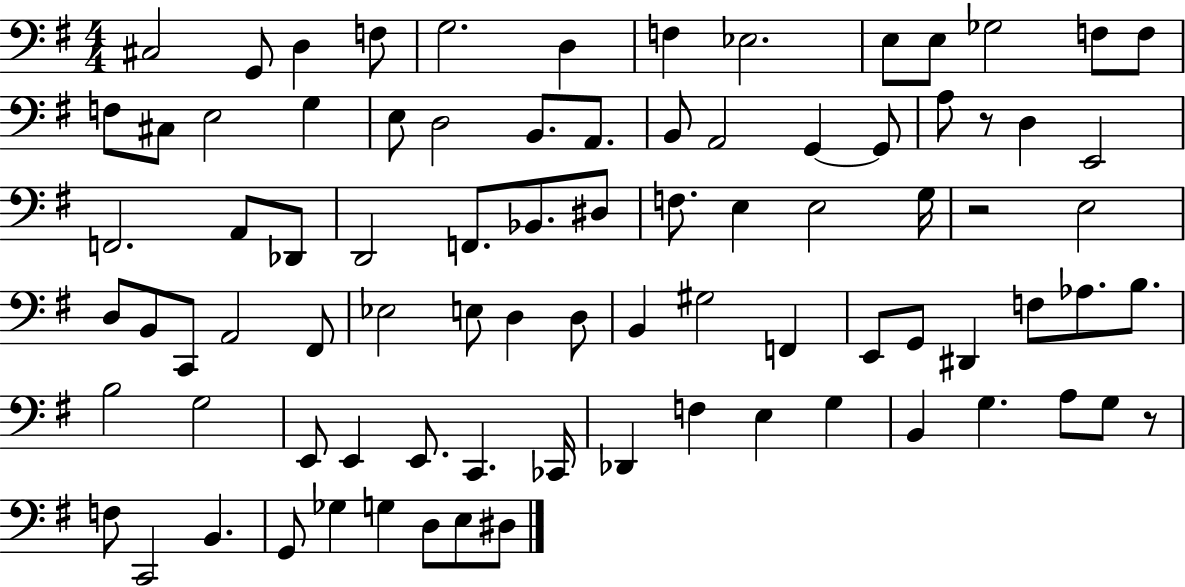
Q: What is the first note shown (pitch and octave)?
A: C#3